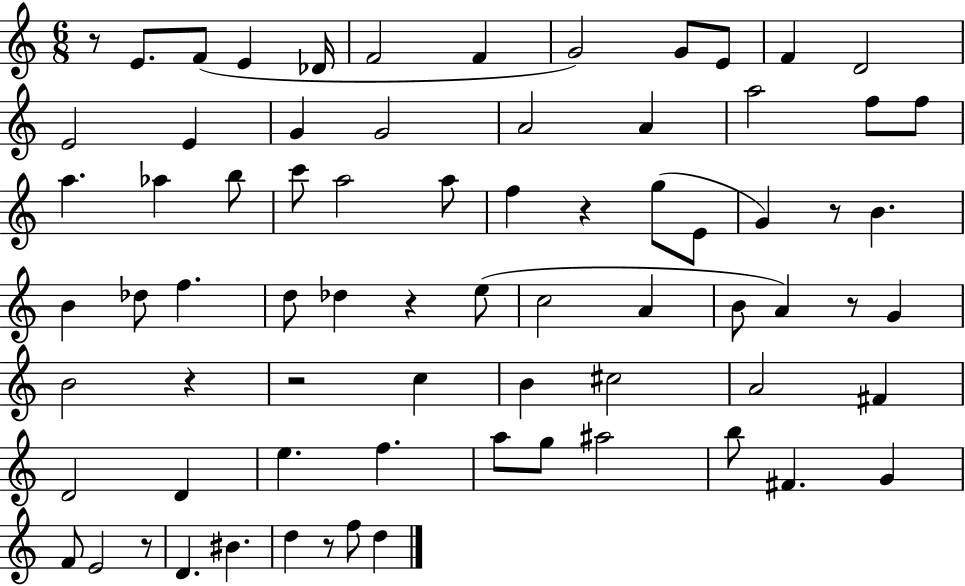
{
  \clef treble
  \numericTimeSignature
  \time 6/8
  \key c \major
  r8 e'8. f'8( e'4 des'16 | f'2 f'4 | g'2) g'8 e'8 | f'4 d'2 | \break e'2 e'4 | g'4 g'2 | a'2 a'4 | a''2 f''8 f''8 | \break a''4. aes''4 b''8 | c'''8 a''2 a''8 | f''4 r4 g''8( e'8 | g'4) r8 b'4. | \break b'4 des''8 f''4. | d''8 des''4 r4 e''8( | c''2 a'4 | b'8 a'4) r8 g'4 | \break b'2 r4 | r2 c''4 | b'4 cis''2 | a'2 fis'4 | \break d'2 d'4 | e''4. f''4. | a''8 g''8 ais''2 | b''8 fis'4. g'4 | \break f'8 e'2 r8 | d'4. bis'4. | d''4 r8 f''8 d''4 | \bar "|."
}